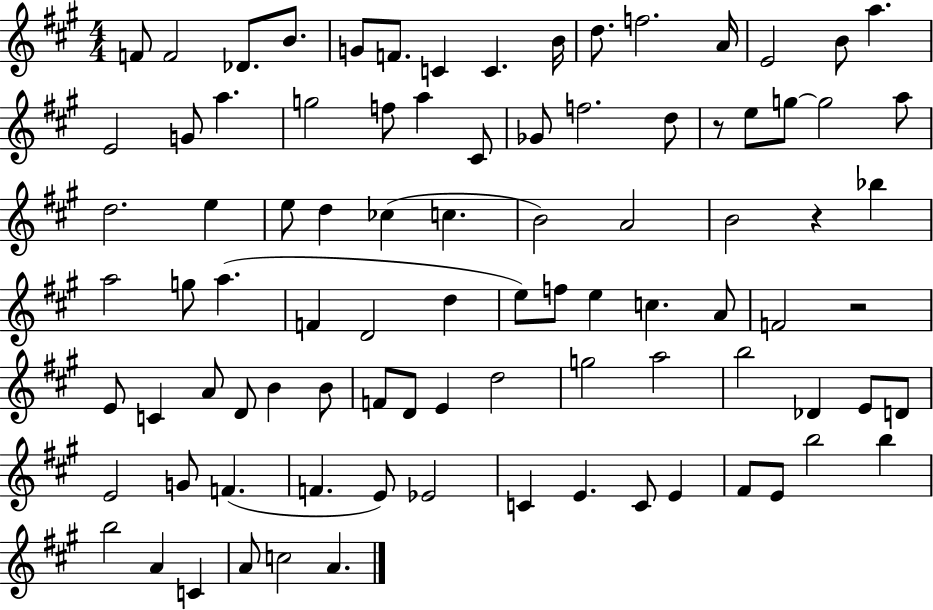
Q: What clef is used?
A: treble